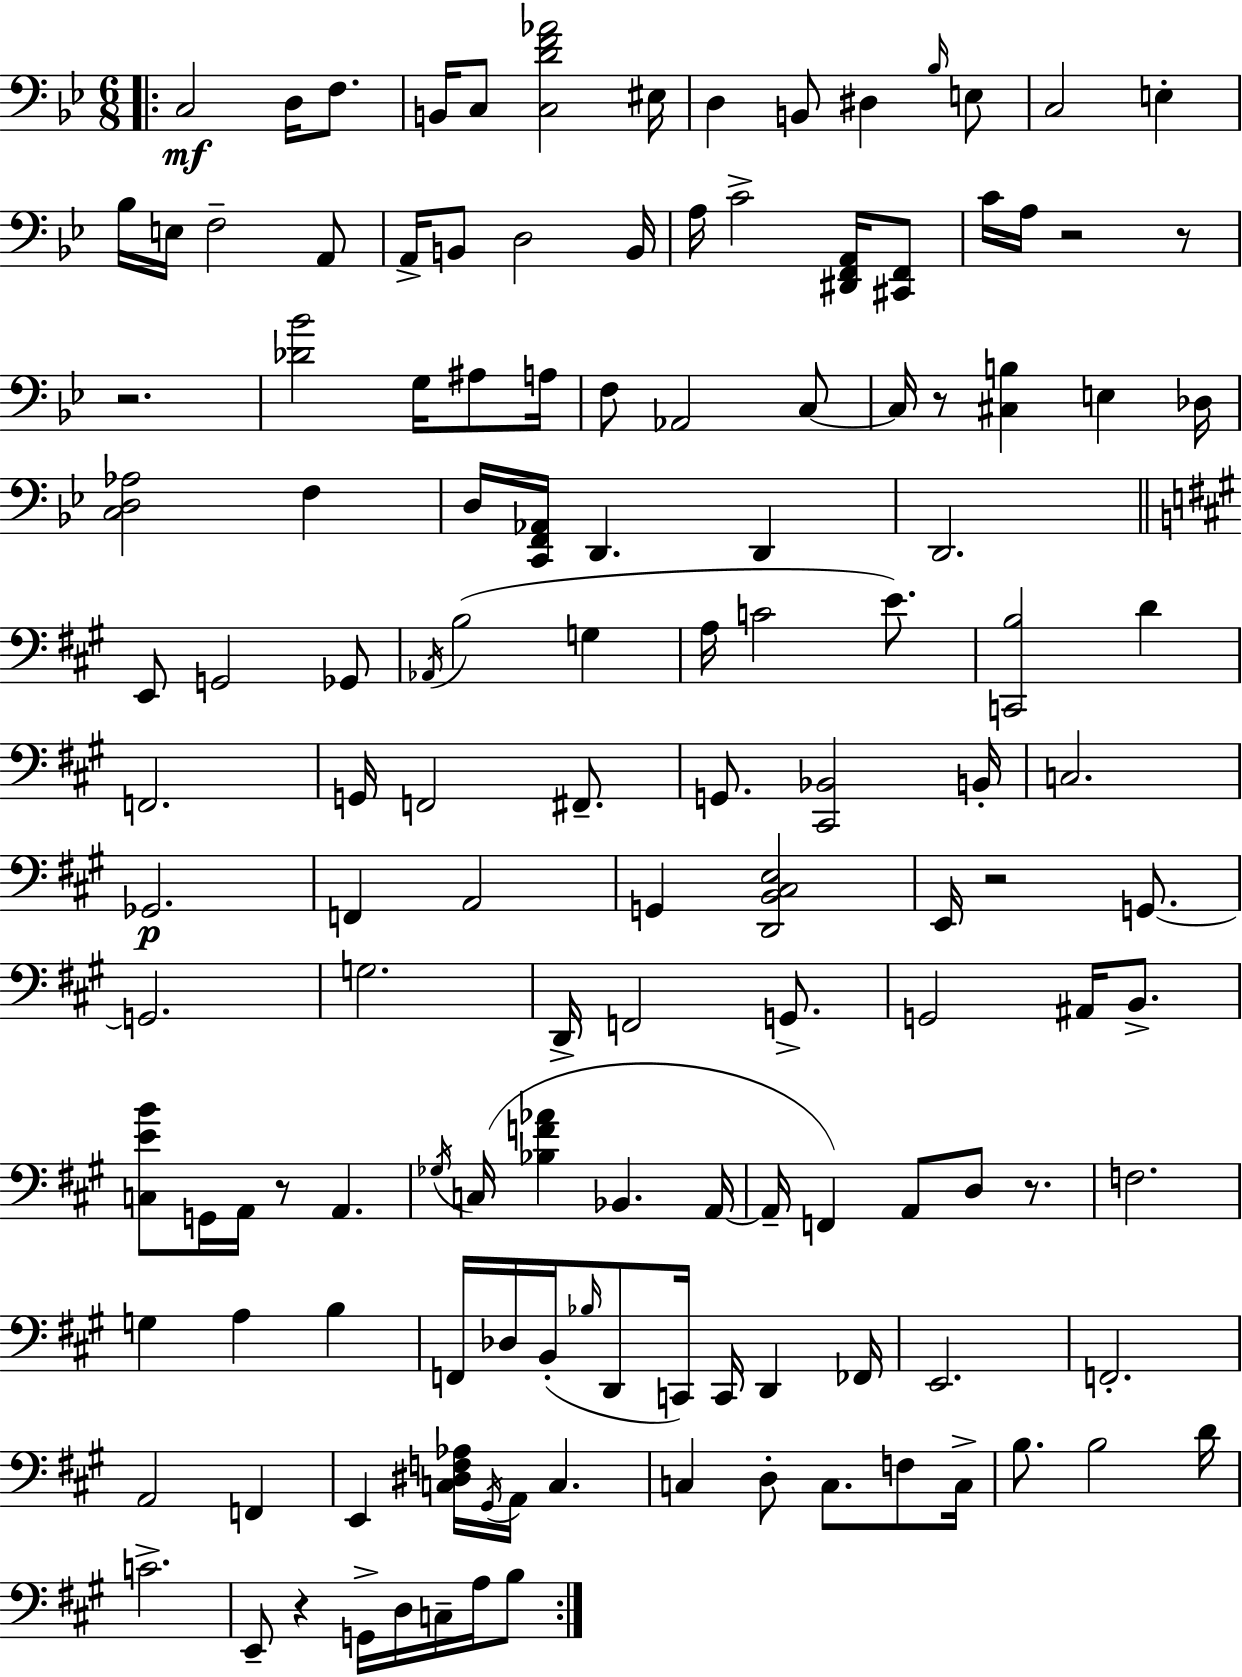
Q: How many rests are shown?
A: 8